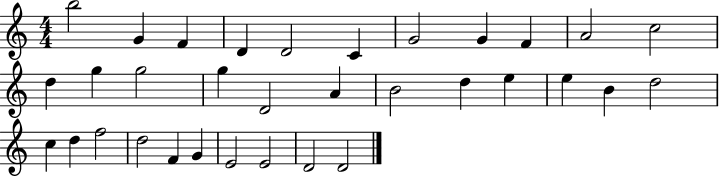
X:1
T:
M:4/4
L:1/8
K:C
b4 G2 F2 | D2 D4 C2 | G4 G2 F2 | A4 c4 |
d2 g2 g4 | g2 D4 A2 | B4 d2 e2 | e2 B2 d4 |
c2 d2 f4 | d4 F2 G2 | E4 E4 | D4 D4 |]